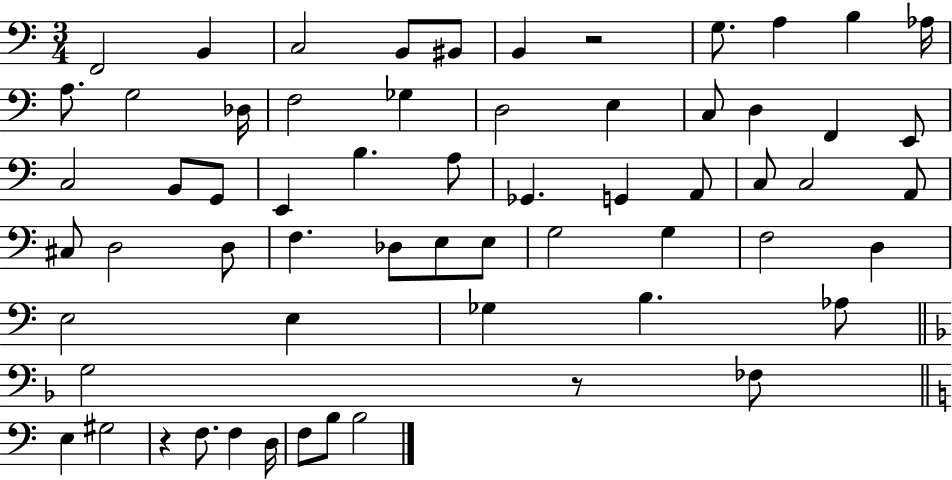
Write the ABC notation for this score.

X:1
T:
M:3/4
L:1/8
K:C clef=bass
F,,4 B,,2 | C,4 B,, ^B,, | B,,2 z4 | G,3/2 A,2 B,2 _A,/2 |
A,3/2 G,4 _D,/2 | F,4 _G,2 | D,4 E,2 | C, D,2 F,,2 E,, |
C,4 B,, G,, | E,,2 B,3 A, | _G,,3 =G,,2 A,, | C, C,4 A,, |
^C, D,4 D, | F,3 _D, E, E, | G,4 G,2 | F,4 D,2 |
E,4 E,2 | _G,2 B,3 _A, ||
K:F clef=bass
G,4 z _F, ||
K:Am clef=bass
E,2 ^G,4 | z2 F,3/2 F,2 D,/2 | F, B, B,4 |]